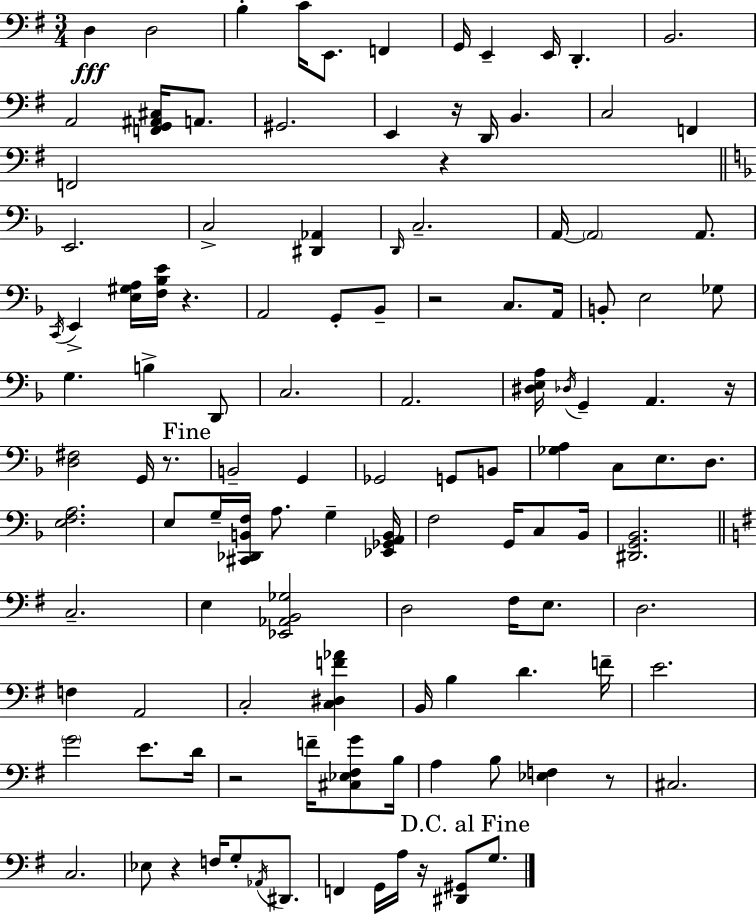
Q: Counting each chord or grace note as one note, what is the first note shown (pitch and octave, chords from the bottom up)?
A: D3